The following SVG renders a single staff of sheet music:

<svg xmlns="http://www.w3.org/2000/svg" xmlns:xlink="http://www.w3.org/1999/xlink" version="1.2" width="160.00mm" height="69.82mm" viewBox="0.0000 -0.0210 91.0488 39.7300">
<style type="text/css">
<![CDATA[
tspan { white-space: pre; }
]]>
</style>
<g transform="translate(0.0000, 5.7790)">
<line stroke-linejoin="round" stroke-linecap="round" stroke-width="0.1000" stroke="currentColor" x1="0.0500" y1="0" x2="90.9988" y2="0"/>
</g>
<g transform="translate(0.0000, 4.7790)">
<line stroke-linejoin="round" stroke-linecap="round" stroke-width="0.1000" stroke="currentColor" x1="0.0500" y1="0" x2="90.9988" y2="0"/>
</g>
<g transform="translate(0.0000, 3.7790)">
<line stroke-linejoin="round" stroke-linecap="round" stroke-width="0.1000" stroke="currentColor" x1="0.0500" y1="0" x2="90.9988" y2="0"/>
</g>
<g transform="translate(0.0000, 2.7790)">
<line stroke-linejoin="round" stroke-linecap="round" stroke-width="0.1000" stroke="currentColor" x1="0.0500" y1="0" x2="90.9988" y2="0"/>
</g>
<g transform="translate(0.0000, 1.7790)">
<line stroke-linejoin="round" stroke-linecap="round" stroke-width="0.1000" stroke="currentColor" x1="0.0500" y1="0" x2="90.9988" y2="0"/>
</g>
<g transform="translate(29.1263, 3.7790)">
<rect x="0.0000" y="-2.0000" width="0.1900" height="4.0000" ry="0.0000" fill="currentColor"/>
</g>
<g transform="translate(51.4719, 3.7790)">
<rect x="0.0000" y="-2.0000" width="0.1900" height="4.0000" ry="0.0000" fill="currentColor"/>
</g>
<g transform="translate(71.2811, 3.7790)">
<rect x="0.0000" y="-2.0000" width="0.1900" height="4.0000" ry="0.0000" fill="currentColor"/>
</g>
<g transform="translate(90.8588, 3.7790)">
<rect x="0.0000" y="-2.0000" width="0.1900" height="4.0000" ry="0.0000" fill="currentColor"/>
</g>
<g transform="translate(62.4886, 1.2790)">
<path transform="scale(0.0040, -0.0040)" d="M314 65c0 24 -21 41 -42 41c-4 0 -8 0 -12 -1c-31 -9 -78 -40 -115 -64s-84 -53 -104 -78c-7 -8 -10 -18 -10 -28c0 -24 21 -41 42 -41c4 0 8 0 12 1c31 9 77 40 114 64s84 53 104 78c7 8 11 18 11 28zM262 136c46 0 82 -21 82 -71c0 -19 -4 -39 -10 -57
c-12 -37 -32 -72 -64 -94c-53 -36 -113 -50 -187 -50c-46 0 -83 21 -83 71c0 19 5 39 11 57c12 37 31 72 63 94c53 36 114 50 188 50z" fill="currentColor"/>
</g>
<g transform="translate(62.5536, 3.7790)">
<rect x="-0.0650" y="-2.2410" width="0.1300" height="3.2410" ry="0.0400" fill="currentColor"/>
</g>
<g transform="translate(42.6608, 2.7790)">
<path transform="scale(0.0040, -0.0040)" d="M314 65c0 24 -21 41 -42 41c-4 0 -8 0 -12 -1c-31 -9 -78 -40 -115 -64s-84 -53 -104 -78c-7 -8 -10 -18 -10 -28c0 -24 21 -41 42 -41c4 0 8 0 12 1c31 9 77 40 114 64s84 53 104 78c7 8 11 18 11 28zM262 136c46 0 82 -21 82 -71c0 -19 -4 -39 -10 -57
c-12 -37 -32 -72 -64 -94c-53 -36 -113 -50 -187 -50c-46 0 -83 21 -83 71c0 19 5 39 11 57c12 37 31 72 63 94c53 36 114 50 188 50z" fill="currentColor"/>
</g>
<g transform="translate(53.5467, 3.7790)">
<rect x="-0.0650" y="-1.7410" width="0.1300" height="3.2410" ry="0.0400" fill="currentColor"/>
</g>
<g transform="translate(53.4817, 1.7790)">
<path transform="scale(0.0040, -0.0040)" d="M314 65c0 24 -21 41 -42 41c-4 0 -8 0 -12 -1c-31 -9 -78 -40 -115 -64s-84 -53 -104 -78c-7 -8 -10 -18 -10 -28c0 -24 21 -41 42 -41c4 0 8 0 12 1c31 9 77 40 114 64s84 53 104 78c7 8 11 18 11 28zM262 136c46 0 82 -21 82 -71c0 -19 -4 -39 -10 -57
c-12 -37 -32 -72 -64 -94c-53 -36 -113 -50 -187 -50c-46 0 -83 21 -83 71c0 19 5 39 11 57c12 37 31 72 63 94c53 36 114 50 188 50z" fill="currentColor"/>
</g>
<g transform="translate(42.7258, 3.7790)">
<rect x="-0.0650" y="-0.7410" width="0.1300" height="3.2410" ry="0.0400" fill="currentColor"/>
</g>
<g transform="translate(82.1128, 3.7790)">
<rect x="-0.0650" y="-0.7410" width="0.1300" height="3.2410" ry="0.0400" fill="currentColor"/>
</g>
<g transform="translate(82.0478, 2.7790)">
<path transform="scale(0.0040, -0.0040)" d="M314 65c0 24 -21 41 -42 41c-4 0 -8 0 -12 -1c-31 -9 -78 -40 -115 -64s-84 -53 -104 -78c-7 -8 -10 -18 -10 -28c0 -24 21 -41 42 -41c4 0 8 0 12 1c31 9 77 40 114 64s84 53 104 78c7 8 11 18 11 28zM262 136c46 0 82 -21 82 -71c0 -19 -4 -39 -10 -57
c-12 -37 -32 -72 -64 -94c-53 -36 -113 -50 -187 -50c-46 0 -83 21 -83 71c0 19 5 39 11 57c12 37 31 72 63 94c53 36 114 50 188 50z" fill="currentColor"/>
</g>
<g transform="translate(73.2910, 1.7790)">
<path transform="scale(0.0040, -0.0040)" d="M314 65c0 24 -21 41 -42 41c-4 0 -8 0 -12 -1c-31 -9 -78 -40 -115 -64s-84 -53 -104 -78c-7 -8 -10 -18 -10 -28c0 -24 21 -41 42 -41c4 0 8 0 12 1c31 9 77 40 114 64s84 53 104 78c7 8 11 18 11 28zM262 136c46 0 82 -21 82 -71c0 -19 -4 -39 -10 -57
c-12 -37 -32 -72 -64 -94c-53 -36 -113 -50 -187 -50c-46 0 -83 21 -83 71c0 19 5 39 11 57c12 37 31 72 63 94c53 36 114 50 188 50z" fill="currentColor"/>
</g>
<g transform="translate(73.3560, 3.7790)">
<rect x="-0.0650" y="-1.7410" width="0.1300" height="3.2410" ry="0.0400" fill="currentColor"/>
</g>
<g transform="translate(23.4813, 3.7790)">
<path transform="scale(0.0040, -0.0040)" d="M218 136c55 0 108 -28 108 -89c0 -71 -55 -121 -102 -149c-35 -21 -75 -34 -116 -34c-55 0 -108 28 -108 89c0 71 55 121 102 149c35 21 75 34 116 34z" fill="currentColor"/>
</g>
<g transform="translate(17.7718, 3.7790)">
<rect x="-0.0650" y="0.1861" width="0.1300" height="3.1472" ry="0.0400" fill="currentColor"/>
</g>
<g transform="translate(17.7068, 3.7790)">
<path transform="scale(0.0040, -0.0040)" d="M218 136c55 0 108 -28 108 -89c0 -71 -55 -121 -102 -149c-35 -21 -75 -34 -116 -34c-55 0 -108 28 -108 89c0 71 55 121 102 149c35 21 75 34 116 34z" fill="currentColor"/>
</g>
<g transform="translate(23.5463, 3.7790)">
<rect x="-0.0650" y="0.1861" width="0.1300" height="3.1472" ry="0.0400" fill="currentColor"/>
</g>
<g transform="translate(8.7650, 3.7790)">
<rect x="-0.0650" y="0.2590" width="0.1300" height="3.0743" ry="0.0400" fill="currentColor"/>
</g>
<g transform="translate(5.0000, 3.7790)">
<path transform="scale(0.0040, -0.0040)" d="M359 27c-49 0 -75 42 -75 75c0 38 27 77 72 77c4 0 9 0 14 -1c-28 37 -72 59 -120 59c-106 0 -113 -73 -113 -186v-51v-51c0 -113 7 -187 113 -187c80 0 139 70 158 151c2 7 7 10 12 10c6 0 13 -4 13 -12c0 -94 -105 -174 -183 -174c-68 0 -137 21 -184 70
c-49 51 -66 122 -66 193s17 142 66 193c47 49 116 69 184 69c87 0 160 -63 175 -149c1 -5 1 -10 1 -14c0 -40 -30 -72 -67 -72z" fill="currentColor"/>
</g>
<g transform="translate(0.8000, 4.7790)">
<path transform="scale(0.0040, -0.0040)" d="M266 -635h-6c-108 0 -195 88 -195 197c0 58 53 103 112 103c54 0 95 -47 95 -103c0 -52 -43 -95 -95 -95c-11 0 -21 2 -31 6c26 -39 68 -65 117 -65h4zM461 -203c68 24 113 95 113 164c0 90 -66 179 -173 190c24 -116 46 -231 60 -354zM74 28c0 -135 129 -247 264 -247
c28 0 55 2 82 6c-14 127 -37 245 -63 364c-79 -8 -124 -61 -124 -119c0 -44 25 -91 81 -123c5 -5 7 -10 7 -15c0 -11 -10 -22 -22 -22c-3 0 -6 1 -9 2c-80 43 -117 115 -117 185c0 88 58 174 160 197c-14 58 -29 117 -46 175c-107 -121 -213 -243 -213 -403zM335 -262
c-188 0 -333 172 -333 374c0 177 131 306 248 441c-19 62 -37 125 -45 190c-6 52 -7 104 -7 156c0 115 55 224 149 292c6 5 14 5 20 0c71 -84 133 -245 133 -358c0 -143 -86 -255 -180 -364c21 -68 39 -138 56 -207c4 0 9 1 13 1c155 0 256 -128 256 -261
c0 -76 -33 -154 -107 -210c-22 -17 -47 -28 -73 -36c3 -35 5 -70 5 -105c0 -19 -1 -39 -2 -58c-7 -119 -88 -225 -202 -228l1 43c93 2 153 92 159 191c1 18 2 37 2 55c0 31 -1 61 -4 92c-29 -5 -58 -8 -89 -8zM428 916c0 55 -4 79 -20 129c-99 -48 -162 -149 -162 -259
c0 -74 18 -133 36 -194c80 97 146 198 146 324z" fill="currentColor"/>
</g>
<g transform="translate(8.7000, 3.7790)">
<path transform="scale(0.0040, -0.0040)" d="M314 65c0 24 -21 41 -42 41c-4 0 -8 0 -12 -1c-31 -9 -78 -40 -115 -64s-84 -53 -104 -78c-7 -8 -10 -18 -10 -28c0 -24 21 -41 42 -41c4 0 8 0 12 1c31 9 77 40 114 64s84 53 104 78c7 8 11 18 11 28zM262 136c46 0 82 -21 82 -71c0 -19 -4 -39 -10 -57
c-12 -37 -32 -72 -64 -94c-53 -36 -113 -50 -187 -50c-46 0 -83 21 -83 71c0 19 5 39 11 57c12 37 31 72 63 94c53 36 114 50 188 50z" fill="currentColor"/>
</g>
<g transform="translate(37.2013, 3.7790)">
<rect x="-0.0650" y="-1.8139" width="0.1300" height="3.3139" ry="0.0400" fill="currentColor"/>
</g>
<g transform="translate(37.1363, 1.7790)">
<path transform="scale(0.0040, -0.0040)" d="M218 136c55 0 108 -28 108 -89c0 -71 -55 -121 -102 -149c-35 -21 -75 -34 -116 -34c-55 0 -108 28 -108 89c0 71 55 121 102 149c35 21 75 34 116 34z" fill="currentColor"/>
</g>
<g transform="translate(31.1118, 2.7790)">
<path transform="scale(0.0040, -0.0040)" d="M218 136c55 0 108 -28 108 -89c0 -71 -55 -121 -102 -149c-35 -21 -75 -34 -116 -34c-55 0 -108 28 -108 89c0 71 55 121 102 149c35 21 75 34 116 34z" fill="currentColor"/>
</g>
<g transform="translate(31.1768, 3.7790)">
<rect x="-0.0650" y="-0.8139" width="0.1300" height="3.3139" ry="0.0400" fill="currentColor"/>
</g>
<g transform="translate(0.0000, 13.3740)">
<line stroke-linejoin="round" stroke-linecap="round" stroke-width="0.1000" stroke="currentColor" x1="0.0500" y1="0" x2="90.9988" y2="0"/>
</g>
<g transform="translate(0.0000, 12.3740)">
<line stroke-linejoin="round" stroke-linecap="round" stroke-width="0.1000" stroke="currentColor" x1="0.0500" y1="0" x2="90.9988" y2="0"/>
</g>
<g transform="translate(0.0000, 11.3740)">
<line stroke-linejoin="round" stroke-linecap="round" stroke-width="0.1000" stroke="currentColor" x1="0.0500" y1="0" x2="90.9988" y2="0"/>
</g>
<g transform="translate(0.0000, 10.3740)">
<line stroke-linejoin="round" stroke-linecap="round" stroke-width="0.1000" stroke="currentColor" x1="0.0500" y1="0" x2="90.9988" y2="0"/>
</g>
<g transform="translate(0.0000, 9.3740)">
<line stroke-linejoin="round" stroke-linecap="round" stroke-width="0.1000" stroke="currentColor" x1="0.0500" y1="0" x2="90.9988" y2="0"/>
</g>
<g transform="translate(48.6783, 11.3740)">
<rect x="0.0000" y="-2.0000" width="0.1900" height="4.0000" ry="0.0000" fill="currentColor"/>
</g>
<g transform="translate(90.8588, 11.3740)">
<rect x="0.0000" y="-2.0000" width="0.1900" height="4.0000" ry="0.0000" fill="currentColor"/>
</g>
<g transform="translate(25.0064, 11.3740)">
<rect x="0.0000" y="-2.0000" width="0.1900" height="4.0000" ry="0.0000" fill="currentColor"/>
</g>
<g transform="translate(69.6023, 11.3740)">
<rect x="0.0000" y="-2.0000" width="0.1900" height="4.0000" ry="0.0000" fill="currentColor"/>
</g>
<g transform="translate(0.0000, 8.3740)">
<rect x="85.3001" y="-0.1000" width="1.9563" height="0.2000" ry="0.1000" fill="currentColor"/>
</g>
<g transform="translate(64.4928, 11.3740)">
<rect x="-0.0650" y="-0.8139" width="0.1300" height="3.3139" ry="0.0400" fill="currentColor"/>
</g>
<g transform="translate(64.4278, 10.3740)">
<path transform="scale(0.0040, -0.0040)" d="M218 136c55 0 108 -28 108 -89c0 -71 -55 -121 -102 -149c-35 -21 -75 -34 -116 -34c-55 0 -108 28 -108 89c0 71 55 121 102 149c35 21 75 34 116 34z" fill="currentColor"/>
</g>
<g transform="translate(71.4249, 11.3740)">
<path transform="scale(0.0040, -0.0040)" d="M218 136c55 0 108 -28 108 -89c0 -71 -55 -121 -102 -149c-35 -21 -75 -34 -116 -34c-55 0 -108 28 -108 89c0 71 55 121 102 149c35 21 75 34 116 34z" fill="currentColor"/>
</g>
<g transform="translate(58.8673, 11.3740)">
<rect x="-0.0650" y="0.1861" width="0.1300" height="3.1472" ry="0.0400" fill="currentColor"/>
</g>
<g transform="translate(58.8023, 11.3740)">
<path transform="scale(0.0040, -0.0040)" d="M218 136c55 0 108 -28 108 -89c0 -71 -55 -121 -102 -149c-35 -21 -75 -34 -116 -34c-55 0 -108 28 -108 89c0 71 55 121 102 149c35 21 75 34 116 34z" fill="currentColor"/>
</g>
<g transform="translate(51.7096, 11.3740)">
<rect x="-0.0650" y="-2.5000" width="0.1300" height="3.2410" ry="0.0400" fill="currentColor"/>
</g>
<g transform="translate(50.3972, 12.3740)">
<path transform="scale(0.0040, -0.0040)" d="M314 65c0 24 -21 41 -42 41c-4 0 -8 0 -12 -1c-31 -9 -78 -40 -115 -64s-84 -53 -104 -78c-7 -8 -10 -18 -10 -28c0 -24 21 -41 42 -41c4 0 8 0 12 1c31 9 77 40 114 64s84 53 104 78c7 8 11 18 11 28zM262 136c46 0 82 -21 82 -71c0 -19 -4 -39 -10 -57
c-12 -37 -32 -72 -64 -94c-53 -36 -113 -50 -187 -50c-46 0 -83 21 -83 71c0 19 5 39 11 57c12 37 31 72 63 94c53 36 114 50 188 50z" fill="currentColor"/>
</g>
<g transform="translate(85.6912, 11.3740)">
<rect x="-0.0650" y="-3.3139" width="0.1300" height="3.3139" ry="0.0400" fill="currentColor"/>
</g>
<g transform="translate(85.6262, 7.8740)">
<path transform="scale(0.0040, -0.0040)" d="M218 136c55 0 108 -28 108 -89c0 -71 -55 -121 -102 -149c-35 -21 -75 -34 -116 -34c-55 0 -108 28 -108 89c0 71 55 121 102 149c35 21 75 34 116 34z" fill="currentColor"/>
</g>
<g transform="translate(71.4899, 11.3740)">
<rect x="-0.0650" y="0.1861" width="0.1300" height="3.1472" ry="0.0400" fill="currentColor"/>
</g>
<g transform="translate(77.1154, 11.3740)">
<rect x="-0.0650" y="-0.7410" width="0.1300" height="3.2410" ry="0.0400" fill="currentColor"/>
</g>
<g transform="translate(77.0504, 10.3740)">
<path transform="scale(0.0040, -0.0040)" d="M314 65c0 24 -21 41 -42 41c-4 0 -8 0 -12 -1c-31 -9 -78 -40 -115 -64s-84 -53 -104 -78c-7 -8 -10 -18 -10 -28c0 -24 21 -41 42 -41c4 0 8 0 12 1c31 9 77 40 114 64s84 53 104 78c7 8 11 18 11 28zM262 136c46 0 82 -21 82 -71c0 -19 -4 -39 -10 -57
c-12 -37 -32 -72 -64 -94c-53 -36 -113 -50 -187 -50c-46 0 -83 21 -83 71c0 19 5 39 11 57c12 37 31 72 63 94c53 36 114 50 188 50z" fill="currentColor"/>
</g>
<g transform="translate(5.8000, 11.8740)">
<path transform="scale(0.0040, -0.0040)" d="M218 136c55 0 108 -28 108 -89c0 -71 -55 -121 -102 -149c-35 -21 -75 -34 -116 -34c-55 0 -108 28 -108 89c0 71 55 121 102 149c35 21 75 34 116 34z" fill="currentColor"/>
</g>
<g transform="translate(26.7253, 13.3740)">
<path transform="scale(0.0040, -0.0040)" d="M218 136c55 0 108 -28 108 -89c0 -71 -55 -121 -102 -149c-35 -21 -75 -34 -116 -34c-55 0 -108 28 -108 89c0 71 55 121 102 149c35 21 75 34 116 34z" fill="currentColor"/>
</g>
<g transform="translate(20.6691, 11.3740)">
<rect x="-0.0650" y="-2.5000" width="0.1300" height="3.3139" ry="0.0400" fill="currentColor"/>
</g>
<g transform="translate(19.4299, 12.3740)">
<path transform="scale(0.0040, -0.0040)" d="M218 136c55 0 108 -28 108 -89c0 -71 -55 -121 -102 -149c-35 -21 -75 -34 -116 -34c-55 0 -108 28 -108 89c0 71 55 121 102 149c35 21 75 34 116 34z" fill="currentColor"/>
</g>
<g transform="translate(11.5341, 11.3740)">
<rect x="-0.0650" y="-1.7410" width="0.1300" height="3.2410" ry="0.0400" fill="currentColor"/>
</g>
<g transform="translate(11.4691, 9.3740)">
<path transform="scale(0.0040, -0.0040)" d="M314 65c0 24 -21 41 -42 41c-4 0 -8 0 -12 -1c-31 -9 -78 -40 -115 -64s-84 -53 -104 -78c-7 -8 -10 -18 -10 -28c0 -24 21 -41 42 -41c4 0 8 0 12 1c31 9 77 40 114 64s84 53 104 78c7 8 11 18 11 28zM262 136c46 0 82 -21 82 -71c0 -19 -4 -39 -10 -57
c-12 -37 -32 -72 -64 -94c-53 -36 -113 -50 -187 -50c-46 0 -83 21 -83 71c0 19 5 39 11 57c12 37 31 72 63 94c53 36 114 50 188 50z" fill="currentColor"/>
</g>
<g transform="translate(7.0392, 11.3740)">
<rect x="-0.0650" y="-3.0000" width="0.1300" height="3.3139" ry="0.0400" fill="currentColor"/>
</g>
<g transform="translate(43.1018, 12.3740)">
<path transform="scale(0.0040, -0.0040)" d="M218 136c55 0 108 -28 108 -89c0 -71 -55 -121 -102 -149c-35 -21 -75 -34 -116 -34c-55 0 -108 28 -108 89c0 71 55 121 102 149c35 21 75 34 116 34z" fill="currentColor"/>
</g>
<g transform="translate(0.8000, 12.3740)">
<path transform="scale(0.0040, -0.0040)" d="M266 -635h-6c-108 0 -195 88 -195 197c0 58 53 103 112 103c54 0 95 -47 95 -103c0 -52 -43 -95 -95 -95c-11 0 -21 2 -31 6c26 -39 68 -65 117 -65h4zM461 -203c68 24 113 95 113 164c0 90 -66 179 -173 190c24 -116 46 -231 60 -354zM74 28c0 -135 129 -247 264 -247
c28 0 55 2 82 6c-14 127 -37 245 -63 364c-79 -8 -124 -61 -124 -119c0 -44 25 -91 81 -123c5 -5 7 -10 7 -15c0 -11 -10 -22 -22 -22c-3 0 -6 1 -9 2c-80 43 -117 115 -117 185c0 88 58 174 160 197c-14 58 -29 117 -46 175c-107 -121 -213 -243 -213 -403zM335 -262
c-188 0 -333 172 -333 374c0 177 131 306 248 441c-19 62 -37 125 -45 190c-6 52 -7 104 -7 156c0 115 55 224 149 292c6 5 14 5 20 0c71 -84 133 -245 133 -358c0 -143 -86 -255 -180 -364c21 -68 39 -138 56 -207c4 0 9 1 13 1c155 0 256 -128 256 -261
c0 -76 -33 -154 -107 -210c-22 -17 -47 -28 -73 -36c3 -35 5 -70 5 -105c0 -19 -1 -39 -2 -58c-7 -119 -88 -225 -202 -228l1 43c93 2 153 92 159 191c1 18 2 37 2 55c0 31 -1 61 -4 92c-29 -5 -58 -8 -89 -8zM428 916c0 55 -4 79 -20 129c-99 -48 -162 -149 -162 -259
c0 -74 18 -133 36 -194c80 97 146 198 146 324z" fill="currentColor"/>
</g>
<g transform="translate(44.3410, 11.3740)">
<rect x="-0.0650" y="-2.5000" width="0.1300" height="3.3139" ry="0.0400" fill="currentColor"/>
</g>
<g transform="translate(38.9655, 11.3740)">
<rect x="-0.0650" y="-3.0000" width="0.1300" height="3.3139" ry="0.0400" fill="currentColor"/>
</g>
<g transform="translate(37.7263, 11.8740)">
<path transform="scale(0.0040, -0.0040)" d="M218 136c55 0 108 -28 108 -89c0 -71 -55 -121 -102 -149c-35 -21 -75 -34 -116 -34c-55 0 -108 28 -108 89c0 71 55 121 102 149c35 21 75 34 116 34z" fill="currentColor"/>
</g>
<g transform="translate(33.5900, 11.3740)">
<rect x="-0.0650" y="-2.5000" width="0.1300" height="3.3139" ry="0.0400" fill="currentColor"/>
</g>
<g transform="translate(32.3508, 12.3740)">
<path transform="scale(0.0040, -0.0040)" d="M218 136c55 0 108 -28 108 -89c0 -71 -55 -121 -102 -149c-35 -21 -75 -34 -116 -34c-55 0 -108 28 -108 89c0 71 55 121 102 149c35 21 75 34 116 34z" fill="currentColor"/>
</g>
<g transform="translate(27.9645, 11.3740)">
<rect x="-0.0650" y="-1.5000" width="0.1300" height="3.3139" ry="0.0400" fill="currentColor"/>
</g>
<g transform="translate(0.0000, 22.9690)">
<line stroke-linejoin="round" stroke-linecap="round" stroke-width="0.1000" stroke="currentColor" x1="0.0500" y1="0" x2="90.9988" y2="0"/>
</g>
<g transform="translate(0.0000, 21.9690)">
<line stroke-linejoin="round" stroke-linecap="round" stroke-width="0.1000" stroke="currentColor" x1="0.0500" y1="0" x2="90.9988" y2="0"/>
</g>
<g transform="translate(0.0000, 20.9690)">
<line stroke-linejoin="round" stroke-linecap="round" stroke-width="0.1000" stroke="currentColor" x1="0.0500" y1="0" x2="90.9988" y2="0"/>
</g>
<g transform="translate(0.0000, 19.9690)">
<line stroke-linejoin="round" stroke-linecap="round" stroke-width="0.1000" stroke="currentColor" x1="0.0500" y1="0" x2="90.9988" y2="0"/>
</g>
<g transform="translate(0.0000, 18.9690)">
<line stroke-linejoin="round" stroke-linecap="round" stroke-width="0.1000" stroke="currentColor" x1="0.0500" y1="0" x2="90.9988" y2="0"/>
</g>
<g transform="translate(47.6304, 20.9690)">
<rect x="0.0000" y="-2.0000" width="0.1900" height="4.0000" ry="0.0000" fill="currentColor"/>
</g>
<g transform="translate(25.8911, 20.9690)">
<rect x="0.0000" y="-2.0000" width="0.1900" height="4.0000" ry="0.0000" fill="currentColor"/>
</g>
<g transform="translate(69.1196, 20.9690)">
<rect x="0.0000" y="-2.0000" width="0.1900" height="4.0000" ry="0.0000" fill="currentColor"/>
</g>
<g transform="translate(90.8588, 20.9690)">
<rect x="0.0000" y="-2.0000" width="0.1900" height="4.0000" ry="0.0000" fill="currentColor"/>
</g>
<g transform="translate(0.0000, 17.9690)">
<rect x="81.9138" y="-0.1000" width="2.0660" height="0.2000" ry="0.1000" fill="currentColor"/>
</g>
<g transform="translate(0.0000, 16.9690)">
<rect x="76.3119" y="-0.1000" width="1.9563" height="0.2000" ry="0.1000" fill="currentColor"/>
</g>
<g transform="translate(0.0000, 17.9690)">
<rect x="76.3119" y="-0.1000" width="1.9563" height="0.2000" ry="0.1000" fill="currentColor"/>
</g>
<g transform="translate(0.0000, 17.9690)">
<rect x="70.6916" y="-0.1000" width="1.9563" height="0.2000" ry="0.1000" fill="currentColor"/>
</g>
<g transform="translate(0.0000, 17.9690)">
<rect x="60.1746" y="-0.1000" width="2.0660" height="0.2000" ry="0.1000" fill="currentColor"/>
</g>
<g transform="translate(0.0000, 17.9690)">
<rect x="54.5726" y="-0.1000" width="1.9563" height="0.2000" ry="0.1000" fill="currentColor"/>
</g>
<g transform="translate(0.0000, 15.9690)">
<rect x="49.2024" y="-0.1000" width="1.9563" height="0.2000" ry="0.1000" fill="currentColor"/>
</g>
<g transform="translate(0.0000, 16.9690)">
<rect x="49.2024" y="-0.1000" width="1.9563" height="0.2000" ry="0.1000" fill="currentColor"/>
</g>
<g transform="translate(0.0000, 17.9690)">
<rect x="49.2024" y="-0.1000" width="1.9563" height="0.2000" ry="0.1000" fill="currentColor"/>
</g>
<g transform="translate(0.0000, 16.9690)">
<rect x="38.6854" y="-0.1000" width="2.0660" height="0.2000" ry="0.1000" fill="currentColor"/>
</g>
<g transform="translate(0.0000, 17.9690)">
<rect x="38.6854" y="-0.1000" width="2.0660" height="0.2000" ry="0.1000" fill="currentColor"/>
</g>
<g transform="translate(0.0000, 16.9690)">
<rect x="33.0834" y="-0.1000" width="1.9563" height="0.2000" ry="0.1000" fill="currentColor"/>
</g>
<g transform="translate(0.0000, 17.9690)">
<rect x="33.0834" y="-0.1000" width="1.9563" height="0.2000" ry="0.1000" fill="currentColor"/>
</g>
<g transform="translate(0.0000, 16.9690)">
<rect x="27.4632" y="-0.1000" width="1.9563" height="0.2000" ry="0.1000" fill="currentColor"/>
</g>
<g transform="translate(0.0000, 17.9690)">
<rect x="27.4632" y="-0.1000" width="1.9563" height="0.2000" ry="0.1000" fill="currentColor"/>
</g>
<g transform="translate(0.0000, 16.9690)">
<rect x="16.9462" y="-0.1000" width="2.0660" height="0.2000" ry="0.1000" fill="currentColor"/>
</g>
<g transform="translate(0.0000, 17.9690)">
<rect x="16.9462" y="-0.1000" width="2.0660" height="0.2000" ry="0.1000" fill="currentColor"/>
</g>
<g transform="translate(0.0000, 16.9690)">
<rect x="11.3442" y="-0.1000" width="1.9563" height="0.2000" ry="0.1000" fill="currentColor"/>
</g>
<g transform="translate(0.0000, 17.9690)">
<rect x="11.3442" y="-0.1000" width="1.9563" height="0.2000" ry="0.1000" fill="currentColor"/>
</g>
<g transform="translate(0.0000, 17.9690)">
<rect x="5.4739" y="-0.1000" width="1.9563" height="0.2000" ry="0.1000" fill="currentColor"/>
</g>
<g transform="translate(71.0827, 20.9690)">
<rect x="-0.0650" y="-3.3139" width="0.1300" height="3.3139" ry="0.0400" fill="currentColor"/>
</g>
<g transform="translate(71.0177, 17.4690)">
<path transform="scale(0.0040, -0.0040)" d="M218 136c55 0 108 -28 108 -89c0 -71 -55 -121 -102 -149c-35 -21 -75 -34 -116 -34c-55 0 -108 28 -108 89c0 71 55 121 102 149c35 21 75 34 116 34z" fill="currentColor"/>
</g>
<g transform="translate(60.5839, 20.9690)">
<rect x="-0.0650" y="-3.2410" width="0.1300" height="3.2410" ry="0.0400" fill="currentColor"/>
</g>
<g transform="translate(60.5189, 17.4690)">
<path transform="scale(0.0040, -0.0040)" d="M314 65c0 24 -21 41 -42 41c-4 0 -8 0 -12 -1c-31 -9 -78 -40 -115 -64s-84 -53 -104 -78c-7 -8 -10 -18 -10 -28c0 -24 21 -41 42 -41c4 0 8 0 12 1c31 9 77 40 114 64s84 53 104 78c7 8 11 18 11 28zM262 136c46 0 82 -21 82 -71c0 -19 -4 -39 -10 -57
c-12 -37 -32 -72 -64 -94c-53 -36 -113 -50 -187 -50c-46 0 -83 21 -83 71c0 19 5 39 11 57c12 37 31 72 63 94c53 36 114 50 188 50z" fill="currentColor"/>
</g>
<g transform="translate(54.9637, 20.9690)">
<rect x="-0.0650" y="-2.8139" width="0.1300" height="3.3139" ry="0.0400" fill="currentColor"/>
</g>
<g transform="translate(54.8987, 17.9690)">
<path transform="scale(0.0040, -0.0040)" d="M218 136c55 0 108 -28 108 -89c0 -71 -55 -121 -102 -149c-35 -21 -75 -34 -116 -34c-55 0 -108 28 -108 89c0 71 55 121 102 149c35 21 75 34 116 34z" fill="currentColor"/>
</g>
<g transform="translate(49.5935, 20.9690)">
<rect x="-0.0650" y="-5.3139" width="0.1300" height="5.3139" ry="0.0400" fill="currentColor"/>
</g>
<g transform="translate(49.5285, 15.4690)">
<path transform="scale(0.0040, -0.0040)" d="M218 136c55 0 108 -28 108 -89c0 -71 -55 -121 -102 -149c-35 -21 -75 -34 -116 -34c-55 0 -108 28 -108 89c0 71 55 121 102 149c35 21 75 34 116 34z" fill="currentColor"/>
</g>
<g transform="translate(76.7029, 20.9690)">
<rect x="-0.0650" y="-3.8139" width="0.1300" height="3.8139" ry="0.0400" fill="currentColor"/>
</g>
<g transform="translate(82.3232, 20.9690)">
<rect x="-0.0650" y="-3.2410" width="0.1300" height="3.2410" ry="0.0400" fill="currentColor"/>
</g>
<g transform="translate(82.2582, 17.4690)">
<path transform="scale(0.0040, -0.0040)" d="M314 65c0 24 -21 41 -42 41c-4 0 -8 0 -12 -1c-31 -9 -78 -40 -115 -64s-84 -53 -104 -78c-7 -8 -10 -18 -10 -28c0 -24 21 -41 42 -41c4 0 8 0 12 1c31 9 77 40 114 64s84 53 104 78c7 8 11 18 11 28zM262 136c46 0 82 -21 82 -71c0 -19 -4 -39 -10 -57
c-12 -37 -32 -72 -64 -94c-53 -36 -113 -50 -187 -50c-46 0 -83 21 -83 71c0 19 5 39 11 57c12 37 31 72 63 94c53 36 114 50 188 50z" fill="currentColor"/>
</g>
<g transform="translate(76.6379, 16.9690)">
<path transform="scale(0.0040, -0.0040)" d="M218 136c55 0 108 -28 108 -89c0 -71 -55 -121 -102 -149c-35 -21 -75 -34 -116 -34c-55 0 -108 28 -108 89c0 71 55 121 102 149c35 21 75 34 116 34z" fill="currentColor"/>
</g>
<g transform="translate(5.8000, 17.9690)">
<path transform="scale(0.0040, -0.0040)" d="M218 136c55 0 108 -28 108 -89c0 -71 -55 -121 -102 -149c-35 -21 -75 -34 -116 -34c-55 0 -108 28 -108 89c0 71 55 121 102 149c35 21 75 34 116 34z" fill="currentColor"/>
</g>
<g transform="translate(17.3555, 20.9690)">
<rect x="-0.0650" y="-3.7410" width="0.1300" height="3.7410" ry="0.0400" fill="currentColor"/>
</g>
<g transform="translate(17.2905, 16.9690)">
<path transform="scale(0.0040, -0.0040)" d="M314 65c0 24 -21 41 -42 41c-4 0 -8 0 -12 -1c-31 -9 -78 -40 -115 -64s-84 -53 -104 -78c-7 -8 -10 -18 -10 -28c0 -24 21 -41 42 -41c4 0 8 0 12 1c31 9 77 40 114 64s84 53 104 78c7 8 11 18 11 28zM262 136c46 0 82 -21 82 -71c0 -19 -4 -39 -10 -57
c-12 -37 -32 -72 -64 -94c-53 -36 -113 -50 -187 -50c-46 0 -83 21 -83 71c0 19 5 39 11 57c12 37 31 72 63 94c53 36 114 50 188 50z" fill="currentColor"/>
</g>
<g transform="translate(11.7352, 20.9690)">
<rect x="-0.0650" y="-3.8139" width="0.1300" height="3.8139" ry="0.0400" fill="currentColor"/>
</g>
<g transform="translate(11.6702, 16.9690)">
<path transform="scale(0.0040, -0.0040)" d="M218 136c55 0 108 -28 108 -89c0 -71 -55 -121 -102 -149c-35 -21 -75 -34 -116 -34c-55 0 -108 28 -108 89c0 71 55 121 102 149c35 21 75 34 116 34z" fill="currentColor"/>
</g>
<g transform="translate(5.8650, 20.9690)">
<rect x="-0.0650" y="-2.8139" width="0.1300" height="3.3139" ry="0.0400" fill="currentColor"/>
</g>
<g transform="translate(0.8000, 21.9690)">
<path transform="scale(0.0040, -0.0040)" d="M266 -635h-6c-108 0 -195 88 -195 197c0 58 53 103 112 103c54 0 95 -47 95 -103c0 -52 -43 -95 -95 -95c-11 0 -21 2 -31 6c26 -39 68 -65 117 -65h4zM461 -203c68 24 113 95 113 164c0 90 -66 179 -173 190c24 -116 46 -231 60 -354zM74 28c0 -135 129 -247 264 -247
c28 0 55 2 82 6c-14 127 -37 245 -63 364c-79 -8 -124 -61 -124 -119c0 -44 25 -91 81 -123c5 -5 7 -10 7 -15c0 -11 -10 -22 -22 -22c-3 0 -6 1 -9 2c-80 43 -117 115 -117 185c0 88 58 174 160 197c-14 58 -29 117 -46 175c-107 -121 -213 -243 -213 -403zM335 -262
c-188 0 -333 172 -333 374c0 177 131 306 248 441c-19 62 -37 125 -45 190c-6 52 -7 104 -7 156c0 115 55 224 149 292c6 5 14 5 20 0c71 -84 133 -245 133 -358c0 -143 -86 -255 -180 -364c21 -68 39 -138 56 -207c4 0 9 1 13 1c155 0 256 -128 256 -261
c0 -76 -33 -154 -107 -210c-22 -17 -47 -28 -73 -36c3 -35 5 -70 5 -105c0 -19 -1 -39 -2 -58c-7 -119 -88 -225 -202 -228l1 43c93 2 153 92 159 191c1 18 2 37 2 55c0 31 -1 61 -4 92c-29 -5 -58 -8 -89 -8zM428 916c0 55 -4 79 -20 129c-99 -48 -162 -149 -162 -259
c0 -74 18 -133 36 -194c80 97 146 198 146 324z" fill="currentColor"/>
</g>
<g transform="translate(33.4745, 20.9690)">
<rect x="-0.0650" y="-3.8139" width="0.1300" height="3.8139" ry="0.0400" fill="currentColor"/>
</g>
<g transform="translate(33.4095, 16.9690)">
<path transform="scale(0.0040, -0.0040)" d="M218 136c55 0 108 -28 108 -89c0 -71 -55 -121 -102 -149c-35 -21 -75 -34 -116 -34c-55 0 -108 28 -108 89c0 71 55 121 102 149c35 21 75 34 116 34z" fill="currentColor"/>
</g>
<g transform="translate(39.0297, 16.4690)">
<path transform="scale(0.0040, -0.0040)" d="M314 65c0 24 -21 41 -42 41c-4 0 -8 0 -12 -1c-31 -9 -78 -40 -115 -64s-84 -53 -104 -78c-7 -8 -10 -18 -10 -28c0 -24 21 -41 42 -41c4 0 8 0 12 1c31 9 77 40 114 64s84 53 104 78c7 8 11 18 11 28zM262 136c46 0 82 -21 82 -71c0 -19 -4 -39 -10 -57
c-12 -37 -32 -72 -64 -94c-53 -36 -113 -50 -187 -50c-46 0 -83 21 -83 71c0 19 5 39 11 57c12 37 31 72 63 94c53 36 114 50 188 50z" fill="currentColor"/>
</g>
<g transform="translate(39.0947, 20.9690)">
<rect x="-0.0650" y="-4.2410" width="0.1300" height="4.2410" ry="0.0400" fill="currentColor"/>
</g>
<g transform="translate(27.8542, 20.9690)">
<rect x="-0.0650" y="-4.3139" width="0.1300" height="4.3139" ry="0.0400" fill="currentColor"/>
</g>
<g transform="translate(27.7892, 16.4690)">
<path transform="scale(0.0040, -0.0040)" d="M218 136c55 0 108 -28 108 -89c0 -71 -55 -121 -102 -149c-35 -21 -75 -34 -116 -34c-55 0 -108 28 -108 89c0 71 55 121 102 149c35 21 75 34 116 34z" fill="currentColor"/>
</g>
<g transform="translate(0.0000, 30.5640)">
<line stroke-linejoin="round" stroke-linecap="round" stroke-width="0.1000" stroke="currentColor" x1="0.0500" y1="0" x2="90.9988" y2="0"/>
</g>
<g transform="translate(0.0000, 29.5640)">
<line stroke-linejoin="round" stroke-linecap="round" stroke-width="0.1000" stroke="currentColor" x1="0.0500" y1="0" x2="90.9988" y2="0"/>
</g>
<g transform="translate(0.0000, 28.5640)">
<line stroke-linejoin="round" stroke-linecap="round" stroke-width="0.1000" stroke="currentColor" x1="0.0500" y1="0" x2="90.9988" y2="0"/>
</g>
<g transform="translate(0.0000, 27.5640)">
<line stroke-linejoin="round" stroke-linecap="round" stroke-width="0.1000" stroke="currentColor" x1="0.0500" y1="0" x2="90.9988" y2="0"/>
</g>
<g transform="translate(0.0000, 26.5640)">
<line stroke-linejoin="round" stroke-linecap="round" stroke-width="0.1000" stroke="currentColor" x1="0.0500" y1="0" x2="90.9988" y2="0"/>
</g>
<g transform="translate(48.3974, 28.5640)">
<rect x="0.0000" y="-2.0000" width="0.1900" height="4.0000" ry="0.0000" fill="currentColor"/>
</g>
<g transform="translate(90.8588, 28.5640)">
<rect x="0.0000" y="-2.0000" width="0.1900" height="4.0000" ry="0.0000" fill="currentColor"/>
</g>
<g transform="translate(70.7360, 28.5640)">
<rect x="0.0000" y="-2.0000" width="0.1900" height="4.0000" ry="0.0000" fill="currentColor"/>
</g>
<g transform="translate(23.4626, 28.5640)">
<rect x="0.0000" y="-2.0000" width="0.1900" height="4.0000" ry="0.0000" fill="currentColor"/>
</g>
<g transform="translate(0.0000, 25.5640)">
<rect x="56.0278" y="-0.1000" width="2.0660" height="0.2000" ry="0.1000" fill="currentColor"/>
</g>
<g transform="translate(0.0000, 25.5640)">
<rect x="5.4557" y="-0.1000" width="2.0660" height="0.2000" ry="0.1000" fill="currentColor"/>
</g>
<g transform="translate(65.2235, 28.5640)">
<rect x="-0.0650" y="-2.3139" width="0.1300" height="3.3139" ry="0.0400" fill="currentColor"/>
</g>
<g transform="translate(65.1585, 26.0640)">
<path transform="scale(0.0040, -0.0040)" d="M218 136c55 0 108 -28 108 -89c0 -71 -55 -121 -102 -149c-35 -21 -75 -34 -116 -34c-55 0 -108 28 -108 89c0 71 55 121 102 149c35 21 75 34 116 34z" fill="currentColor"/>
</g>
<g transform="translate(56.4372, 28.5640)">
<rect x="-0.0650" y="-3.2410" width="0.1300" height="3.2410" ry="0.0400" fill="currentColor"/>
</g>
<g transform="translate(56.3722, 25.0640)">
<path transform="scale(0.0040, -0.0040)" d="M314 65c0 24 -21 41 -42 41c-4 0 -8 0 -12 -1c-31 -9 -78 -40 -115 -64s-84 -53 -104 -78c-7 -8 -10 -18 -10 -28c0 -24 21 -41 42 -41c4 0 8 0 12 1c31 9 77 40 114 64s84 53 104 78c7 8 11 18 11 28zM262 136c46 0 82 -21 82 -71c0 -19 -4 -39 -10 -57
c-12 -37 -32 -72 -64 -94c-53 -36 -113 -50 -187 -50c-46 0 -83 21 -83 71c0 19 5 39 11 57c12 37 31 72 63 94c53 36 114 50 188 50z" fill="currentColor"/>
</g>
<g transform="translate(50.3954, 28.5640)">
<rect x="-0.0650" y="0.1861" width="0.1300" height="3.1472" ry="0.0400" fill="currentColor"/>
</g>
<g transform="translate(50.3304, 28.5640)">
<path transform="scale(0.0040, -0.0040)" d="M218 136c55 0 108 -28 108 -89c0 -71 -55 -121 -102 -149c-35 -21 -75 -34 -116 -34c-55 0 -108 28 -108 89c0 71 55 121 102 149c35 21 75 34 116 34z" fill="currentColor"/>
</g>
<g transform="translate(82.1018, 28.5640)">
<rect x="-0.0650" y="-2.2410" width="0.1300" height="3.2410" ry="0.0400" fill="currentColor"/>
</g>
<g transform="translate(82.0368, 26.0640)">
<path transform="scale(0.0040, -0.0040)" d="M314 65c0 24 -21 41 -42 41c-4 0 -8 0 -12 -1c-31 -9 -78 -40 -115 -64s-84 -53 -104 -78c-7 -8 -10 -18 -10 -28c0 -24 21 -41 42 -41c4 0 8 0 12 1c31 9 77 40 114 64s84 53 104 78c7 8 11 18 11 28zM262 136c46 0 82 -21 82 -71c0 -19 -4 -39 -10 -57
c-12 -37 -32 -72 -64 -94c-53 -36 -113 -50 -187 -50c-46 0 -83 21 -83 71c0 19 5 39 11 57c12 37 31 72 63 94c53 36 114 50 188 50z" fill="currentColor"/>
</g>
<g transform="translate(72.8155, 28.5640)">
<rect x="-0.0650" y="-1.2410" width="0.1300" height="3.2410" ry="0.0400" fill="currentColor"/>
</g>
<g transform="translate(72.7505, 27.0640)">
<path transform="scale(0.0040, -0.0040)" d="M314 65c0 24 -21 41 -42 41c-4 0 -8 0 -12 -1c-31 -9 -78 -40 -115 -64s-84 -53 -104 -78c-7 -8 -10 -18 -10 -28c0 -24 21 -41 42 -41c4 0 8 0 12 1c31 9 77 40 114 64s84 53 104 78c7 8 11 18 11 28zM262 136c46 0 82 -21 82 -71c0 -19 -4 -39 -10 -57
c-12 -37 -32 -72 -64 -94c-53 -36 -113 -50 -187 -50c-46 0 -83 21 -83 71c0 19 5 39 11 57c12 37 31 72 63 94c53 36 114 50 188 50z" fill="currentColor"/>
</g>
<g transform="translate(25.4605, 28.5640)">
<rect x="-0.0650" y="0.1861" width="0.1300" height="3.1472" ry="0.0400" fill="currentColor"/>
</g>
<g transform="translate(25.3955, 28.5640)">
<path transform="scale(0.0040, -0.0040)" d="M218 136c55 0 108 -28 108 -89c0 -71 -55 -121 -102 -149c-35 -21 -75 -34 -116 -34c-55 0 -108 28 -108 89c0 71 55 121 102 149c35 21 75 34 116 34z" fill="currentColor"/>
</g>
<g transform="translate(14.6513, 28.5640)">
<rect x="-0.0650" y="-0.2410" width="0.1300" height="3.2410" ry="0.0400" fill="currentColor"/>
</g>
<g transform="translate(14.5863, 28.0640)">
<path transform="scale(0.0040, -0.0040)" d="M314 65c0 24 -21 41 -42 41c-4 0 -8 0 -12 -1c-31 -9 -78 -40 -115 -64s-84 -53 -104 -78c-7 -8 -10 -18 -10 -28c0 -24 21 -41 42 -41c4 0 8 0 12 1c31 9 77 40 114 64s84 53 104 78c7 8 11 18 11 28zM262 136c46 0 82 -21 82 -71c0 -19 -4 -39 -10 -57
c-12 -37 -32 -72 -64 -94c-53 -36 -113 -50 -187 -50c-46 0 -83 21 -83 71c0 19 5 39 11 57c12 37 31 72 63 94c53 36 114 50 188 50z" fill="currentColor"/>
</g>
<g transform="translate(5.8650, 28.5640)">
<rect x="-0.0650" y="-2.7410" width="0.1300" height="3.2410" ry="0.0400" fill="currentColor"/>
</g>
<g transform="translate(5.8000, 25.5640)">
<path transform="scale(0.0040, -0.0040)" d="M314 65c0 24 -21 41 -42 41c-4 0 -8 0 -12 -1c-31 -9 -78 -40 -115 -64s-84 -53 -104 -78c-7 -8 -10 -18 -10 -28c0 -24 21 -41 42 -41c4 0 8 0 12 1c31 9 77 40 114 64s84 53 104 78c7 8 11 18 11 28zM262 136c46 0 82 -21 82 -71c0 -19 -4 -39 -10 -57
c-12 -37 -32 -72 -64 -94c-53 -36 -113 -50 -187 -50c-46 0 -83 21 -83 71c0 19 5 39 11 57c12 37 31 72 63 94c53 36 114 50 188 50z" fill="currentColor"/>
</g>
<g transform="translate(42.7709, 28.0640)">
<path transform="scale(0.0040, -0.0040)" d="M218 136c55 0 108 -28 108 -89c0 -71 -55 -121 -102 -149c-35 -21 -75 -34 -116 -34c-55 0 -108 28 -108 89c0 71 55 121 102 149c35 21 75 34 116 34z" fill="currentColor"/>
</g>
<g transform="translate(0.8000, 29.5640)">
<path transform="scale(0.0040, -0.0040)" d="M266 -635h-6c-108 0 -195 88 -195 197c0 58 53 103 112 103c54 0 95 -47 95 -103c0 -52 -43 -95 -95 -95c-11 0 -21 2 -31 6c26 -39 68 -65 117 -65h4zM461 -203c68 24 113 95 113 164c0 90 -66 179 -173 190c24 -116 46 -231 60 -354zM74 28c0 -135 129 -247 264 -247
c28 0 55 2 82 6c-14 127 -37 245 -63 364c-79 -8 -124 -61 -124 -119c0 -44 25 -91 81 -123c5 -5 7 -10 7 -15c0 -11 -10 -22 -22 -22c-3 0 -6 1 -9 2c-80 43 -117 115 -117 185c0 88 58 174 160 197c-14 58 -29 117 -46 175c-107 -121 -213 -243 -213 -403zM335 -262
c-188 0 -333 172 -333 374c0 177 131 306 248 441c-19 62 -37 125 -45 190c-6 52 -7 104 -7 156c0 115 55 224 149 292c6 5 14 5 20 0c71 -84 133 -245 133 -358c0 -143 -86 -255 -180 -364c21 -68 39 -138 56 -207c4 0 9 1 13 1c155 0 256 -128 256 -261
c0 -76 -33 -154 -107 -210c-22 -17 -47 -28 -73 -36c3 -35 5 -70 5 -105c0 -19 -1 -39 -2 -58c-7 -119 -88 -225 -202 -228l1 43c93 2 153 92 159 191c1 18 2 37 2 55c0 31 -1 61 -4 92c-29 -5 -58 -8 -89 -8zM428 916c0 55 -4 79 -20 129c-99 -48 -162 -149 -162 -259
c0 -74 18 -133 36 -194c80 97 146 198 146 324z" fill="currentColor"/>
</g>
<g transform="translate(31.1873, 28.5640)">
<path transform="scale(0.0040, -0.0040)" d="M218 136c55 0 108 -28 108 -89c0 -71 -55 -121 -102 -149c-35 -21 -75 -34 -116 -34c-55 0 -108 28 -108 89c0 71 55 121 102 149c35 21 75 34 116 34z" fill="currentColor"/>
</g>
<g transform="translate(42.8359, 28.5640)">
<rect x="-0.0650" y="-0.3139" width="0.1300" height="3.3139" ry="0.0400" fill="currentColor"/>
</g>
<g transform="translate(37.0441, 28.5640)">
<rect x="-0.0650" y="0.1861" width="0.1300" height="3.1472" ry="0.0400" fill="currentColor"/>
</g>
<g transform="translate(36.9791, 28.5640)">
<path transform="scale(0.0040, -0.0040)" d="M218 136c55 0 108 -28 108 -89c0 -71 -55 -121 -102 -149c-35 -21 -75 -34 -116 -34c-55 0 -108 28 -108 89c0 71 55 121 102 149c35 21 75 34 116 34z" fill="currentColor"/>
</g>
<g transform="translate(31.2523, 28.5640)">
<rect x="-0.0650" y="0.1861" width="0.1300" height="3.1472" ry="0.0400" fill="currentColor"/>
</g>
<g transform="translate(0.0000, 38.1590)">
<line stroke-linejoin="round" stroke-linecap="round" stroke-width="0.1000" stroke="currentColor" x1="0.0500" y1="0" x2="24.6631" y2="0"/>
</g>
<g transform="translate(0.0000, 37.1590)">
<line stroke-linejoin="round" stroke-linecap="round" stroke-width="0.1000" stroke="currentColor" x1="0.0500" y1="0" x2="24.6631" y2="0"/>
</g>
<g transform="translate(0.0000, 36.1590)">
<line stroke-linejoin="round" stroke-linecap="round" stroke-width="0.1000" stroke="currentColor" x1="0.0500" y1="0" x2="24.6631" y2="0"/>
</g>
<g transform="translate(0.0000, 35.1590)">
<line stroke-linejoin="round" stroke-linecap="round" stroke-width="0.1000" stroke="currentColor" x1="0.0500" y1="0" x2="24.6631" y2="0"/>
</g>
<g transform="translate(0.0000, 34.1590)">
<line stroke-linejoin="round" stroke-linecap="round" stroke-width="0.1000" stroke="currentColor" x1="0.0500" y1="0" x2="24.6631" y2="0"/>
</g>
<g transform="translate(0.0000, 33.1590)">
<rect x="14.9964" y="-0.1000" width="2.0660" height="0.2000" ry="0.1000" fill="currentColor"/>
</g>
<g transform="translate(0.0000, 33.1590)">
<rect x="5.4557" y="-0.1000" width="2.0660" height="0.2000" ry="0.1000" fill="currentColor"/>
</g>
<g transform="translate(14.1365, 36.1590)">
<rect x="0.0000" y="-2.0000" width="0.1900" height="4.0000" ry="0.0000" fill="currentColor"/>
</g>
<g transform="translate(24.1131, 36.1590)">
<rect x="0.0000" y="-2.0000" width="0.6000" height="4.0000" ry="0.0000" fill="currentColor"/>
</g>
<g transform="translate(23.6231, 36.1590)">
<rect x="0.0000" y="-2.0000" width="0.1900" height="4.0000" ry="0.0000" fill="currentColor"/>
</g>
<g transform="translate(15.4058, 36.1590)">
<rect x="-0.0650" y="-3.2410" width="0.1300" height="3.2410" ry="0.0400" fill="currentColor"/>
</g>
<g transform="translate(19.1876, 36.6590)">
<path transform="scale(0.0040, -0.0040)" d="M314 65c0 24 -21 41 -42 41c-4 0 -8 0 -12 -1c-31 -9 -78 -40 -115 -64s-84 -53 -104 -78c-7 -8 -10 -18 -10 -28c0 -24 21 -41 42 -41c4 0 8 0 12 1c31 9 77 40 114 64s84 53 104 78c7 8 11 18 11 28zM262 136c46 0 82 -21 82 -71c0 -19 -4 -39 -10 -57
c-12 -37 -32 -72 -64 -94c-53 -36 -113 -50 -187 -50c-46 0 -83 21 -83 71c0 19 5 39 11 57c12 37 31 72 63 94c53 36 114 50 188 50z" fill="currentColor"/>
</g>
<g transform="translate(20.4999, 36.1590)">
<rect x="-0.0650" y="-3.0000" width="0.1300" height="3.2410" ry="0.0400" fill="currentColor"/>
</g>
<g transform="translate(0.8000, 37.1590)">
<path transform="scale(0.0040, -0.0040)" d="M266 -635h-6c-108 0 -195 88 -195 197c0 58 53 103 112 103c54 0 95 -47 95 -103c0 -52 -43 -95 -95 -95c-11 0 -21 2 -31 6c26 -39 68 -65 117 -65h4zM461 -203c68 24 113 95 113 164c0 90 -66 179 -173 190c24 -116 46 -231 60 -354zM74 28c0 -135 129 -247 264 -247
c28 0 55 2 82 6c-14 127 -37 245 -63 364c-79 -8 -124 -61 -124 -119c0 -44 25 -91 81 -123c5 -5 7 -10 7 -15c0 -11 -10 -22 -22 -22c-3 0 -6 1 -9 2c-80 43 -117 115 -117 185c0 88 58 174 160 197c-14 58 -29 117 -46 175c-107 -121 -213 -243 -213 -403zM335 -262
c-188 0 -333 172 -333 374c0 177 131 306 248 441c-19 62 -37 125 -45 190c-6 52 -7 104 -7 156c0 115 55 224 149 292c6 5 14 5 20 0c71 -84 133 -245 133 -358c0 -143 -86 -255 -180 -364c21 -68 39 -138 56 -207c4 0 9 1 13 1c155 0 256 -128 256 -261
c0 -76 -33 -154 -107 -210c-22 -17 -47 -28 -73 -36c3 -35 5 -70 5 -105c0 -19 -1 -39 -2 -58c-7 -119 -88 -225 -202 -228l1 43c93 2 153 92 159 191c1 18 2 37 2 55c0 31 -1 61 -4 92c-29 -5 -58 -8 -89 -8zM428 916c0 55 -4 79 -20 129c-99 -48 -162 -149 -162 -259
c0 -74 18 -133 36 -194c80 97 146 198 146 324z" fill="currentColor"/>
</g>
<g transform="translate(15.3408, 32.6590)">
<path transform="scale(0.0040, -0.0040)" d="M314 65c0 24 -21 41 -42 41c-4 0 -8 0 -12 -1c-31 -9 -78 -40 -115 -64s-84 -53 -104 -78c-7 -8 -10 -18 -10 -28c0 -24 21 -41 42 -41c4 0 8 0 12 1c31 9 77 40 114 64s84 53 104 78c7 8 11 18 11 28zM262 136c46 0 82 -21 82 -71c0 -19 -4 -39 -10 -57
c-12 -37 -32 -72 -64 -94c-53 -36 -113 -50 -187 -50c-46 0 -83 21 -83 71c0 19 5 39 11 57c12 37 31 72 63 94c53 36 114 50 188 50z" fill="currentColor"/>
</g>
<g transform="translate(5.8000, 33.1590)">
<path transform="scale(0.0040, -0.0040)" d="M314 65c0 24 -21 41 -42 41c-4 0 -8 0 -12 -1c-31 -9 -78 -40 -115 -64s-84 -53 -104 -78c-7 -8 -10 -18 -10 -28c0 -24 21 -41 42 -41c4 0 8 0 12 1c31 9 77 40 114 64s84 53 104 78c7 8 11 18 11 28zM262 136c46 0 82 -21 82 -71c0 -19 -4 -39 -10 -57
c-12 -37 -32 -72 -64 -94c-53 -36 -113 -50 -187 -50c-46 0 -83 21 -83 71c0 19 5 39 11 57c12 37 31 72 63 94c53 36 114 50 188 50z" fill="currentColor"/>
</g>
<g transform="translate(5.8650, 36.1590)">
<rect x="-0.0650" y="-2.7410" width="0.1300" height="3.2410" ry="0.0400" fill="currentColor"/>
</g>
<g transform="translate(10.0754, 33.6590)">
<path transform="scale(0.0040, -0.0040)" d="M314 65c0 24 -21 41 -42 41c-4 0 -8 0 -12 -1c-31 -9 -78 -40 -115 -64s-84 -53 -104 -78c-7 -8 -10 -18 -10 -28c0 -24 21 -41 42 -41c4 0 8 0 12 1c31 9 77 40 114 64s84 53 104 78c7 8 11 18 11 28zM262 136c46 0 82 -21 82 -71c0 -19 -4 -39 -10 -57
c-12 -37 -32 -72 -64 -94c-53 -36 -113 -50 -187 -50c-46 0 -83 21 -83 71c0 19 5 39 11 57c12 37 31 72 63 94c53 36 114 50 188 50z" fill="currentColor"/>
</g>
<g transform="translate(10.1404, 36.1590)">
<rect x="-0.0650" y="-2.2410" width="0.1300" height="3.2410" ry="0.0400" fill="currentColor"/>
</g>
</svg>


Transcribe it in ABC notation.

X:1
T:
M:C
L:1/8
K:C
B4 B2 B2 | d2 f2 d4 | f4 g4 | f4 d4 |
A2 f4 G2 | E2 G2 A2 G2 | G4 B2 d2 | B2 d4 b2 |
a2 c'2 c'4 | d'2 c'2 d'4 | f'2 a2 b4 | b2 c'2 b4 |
a4 c4 | B2 B2 B2 c2 | B2 b4 g2 | e4 g4 |
a4 g4 | b4 A4 |]